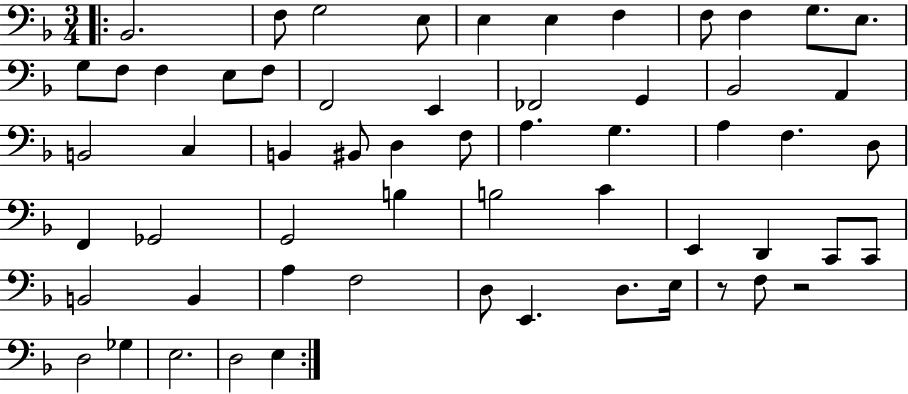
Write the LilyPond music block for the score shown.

{
  \clef bass
  \numericTimeSignature
  \time 3/4
  \key f \major
  \repeat volta 2 { \bar ".|:" bes,2. | f8 g2 e8 | e4 e4 f4 | f8 f4 g8. e8. | \break g8 f8 f4 e8 f8 | f,2 e,4 | fes,2 g,4 | bes,2 a,4 | \break b,2 c4 | b,4 bis,8 d4 f8 | a4. g4. | a4 f4. d8 | \break f,4 ges,2 | g,2 b4 | b2 c'4 | e,4 d,4 c,8 c,8 | \break b,2 b,4 | a4 f2 | d8 e,4. d8. e16 | r8 f8 r2 | \break d2 ges4 | e2. | d2 e4 | }
}